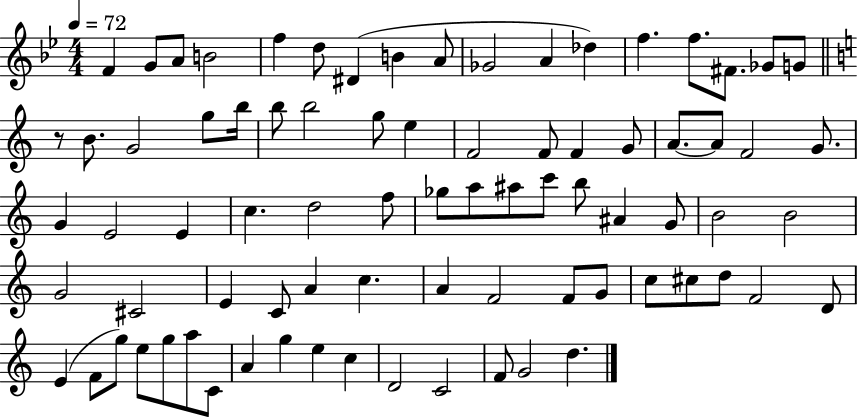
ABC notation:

X:1
T:
M:4/4
L:1/8
Q:1/4=72
K:Bb
F2 G A =B4 | f2 d (^D2 =B2 A | _G4 A2 _d2) | f3 f3/2 ^F3/2 _G =G ||
K:C
z B3/2 G4 g b/2 | b b4 g e2 | F4 F F2 G | A3/2- A F4 G3/2 |
G2 E4 E2 | c3 d4 f | _g a ^a c' b ^A2 =G | B4 B4 |
G4 ^C4 | E2 C A2 c3 | A2 F4 F G | c ^c d F4 D |
(E2 F g) e g a C | A2 g2 e2 c2 | D4 C4 | F G4 d3 |]